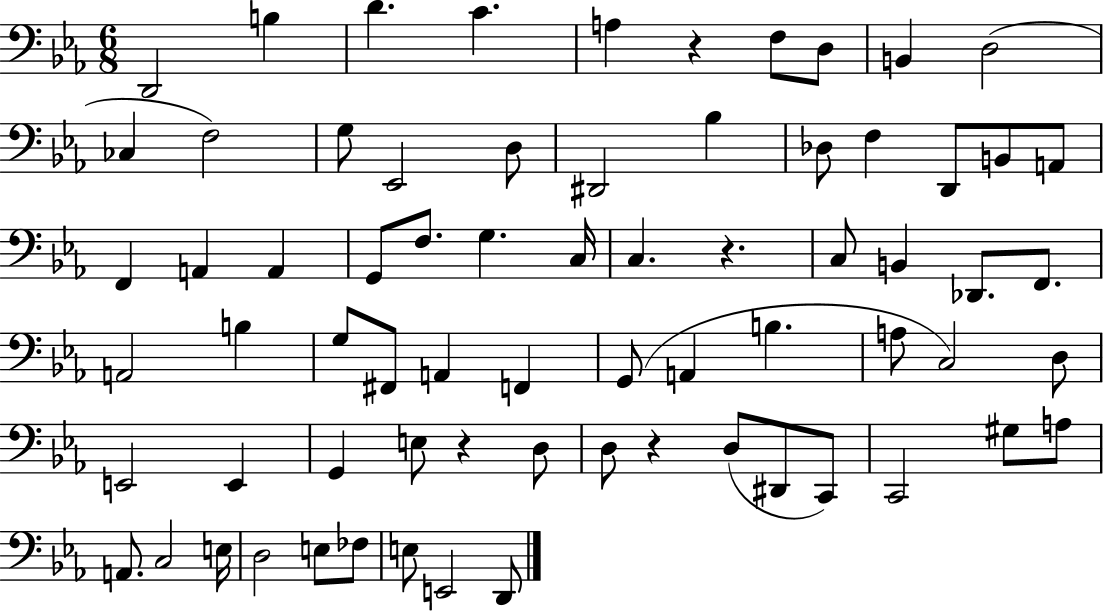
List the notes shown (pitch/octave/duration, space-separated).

D2/h B3/q D4/q. C4/q. A3/q R/q F3/e D3/e B2/q D3/h Cb3/q F3/h G3/e Eb2/h D3/e D#2/h Bb3/q Db3/e F3/q D2/e B2/e A2/e F2/q A2/q A2/q G2/e F3/e. G3/q. C3/s C3/q. R/q. C3/e B2/q Db2/e. F2/e. A2/h B3/q G3/e F#2/e A2/q F2/q G2/e A2/q B3/q. A3/e C3/h D3/e E2/h E2/q G2/q E3/e R/q D3/e D3/e R/q D3/e D#2/e C2/e C2/h G#3/e A3/e A2/e. C3/h E3/s D3/h E3/e Fb3/e E3/e E2/h D2/e